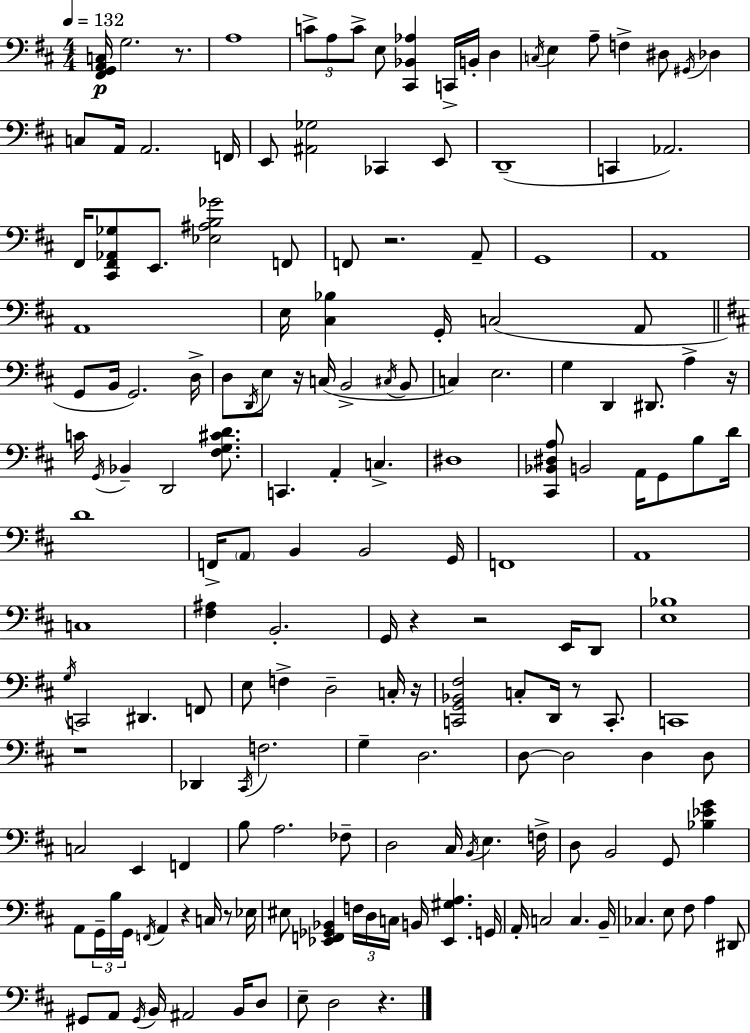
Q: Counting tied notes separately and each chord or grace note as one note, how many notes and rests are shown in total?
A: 174